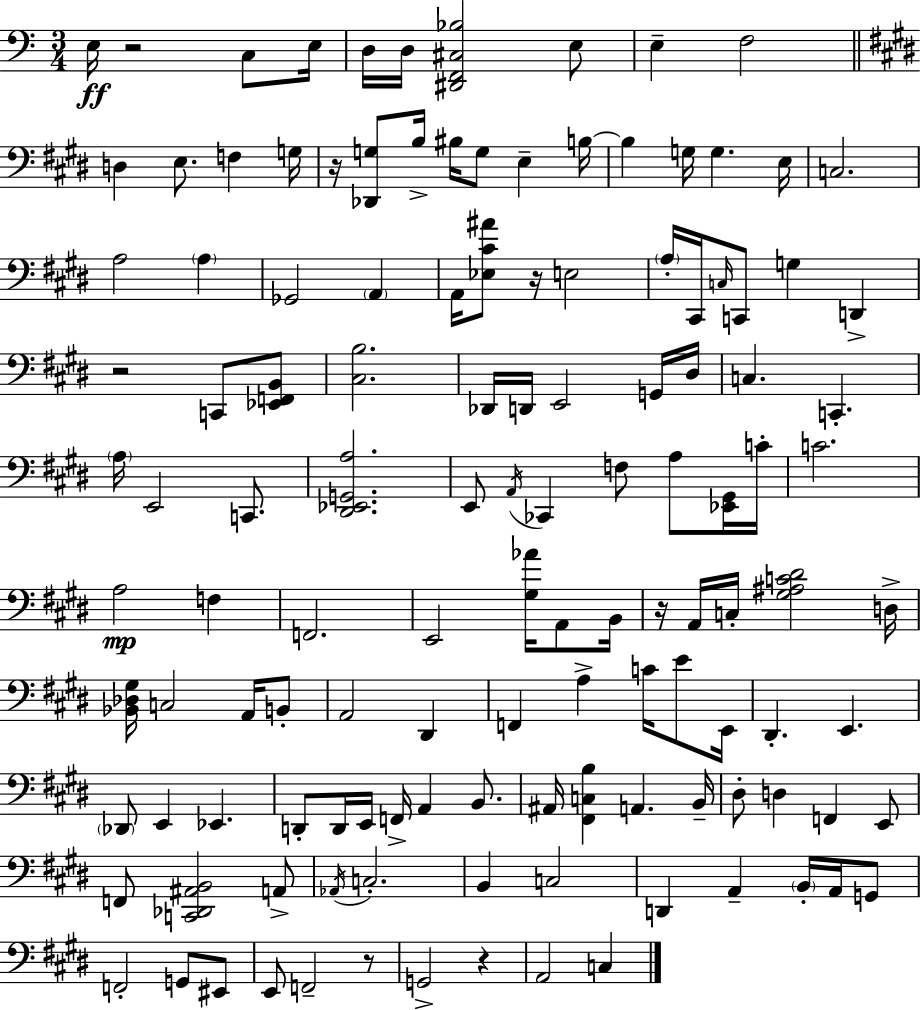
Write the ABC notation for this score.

X:1
T:
M:3/4
L:1/8
K:C clef=bass
!ff!E,/2 z4 C, E,/2 | D,/2 D,/2 [^D,,F,,^C,_B,]4 E, | !tenuto!E,2 F,4 ||
K:E clef=bass
=D,2 E,3/2 =F,2 =G,/2 | z/2 [_D,,=G,] !accent!B,/2 ^B,/2 =G, !tenuto!E,2 =B,/2- | B,2 =G,/2 =G,3 E,/2 | =C,6 |
A,4 A,2 | _G,,4 A,,2 | A,,/2 [_E,C^A] z/2 =E,4 | .A,/2 C,,/2 {=C,/2} =C,, =G,2 !accent!=D,,2 |
z4 =C,, [_E,,=F,,B,,] | [C,B,]6 | _D,,/2 =D,,/2 E,,4 =G,,/2 ^D,/2 | =C,3 .=C,,3 |
A,/2 E,,4 =C,,3/2 | [D,,_E,,=G,,A,]6 | E,, {/A,,/2} _C,,2 =F, A, [_E,,G,,]/2 .=C/2 | =C6 |
!mp!A,4 =F,2 | =F,,6 | E,,4 [G,_A]/2 =A,, B,,/2 | z/2 A,,/2 .=C,/2 [G,^A,=CD]4 !accent!=D,/2 |
[_B,,_D,G,]/2 =C,4 A,,/2 .=B,, | A,,4 D,,2 | =F,,2 !accent!A,2 =C/2 E E,,/2 | .D,,3 E,,3 |
_D,, E,,2 _E,,3 | .=D,, =D,,/2 E,,/2 !accent!=F,,/2 A,,2 B,,3/2 | ^A,,/2 [F,,=C,B,]2 =A,,3 !tenuto!B,,/2 | .D, =D,2 =F,,2 E,, |
=F,, [=C,,_D,,^A,,B,,]4 !accent!=A,, | {/_A,,/2} .=C,6 | B,,2 =C,4 | =D,,2 !tenuto!A,,2 .B,,/2 A,,/2 =G,, |
.=F,,4 =G,, ^E,, | E,, !tenuto!=F,,4 z | !accent!=G,,4 z2 | A,,4 =C,2 |]